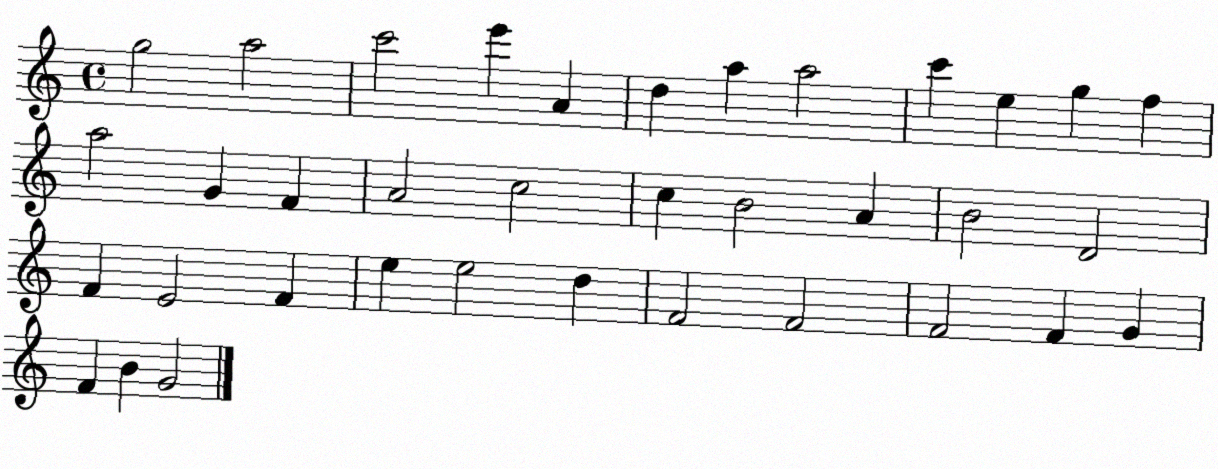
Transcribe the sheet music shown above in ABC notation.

X:1
T:
M:C
L:1/8
K:C
g4 a4 | c'4 e'2 A2 | d2 a2 a4 | c'2 e2 g2 f2 |
a4 G2 F2 | A4 c4 | c2 B4 A2 | B4 D4 |
F2 E4 F2 | e2 e4 d2 | F4 F4 | F4 F2 G2 |
F2 B2 G4 |]